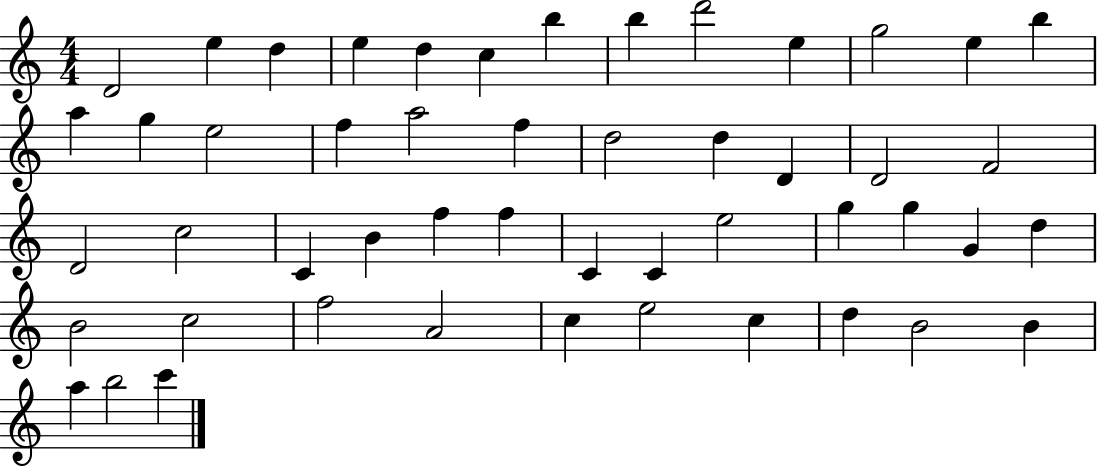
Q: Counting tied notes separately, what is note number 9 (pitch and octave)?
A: D6